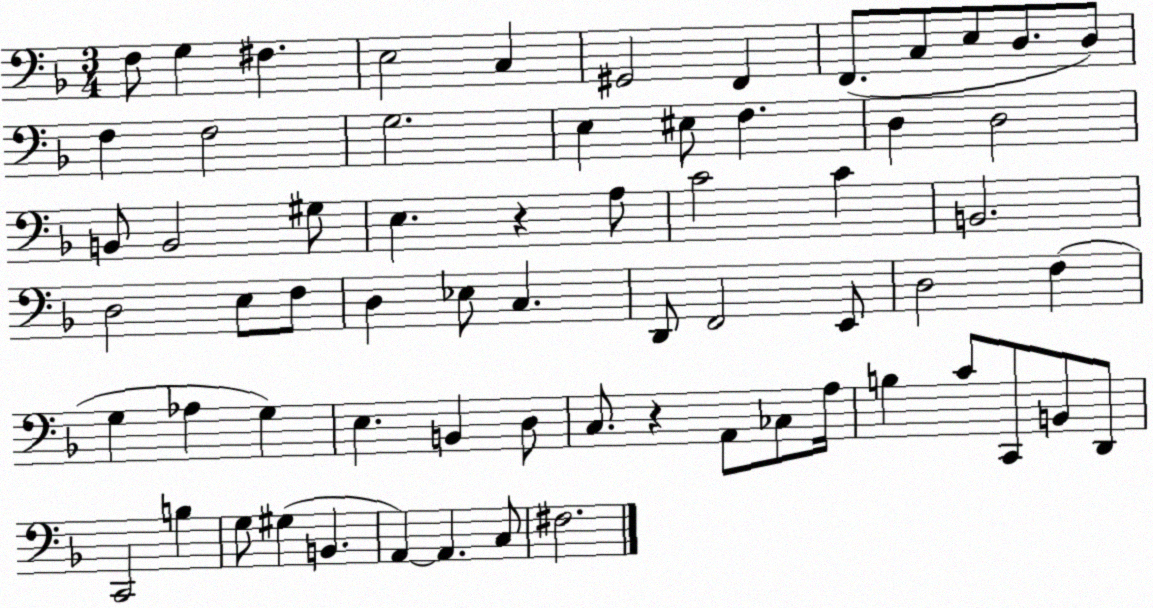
X:1
T:
M:3/4
L:1/8
K:F clef=bass
F, G,2 ^F,3 | E,4 C,2 | ^G,,4 F,,2 | (F,,3/2 C, E, D,3/2 D,) |
F,2 F,4 | G,6 | E,2 ^E, F,3 | D,2 D,4 |
=B,, =B,,4 ^G, | E,3 z2 A, | C4 C2 | =B,,6 |
D,4 E, F, | D,2 _E, C,3 | D,, F,,4 E,, | D,4 (F,2 |
G,2 _A,2 G,2) | E,3 =B,,2 D, | C,3/2 z2 A,, _C, A,/2 | =B,2 C C,, =B,, D,, |
C,,4 =B,2 | G, (^G,2 =B,,3 | A,,2-) A,,3 C, | ^F,6 |]